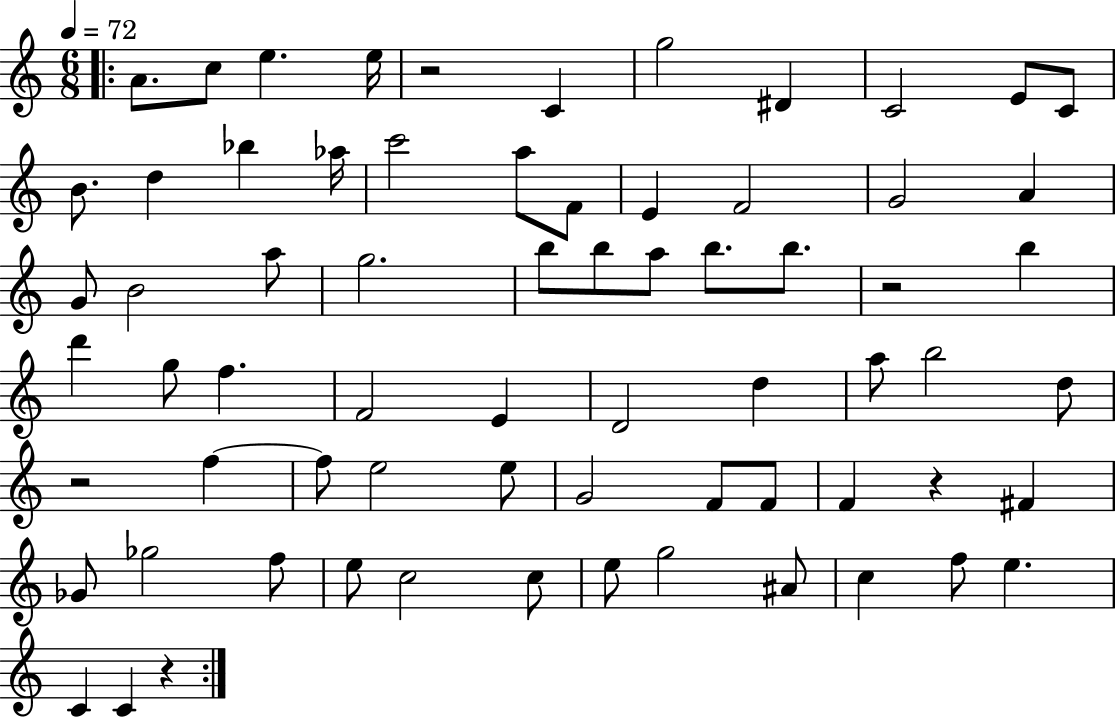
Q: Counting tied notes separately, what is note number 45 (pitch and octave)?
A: E5